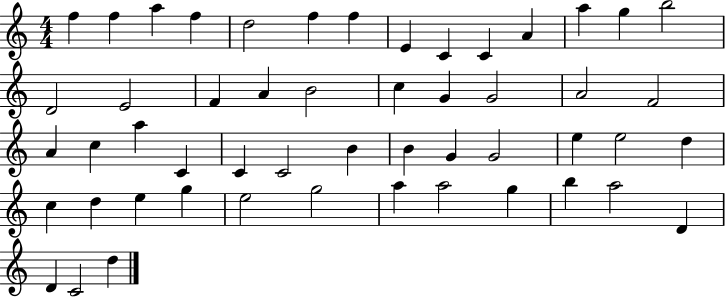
{
  \clef treble
  \numericTimeSignature
  \time 4/4
  \key c \major
  f''4 f''4 a''4 f''4 | d''2 f''4 f''4 | e'4 c'4 c'4 a'4 | a''4 g''4 b''2 | \break d'2 e'2 | f'4 a'4 b'2 | c''4 g'4 g'2 | a'2 f'2 | \break a'4 c''4 a''4 c'4 | c'4 c'2 b'4 | b'4 g'4 g'2 | e''4 e''2 d''4 | \break c''4 d''4 e''4 g''4 | e''2 g''2 | a''4 a''2 g''4 | b''4 a''2 d'4 | \break d'4 c'2 d''4 | \bar "|."
}